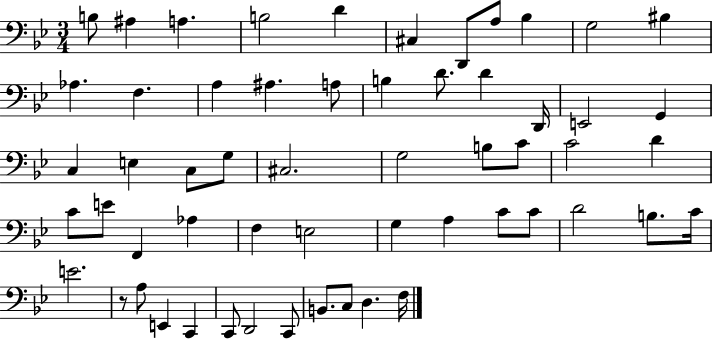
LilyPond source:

{
  \clef bass
  \numericTimeSignature
  \time 3/4
  \key bes \major
  b8 ais4 a4. | b2 d'4 | cis4 d,8 a8 bes4 | g2 bis4 | \break aes4. f4. | a4 ais4. a8 | b4 d'8. d'4 d,16 | e,2 g,4 | \break c4 e4 c8 g8 | cis2. | g2 b8 c'8 | c'2 d'4 | \break c'8 e'8 f,4 aes4 | f4 e2 | g4 a4 c'8 c'8 | d'2 b8. c'16 | \break e'2. | r8 a8 e,4 c,4 | c,8 d,2 c,8 | b,8. c8 d4. f16 | \break \bar "|."
}